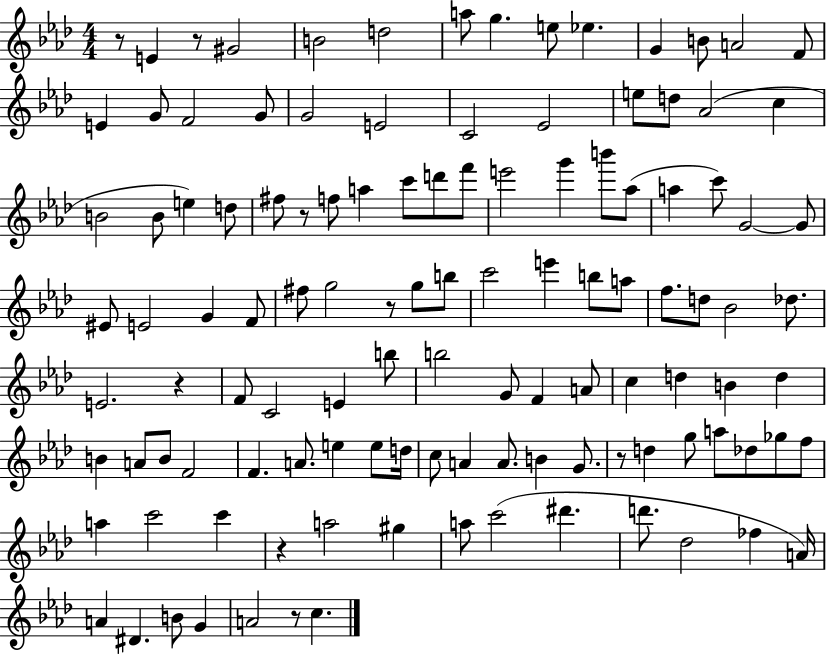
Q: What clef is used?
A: treble